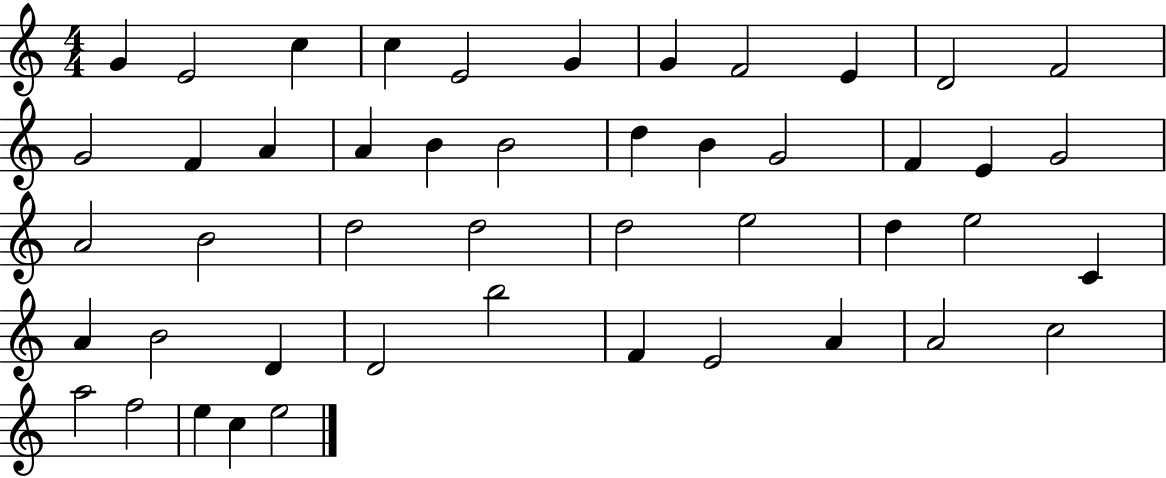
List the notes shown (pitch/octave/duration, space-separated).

G4/q E4/h C5/q C5/q E4/h G4/q G4/q F4/h E4/q D4/h F4/h G4/h F4/q A4/q A4/q B4/q B4/h D5/q B4/q G4/h F4/q E4/q G4/h A4/h B4/h D5/h D5/h D5/h E5/h D5/q E5/h C4/q A4/q B4/h D4/q D4/h B5/h F4/q E4/h A4/q A4/h C5/h A5/h F5/h E5/q C5/q E5/h